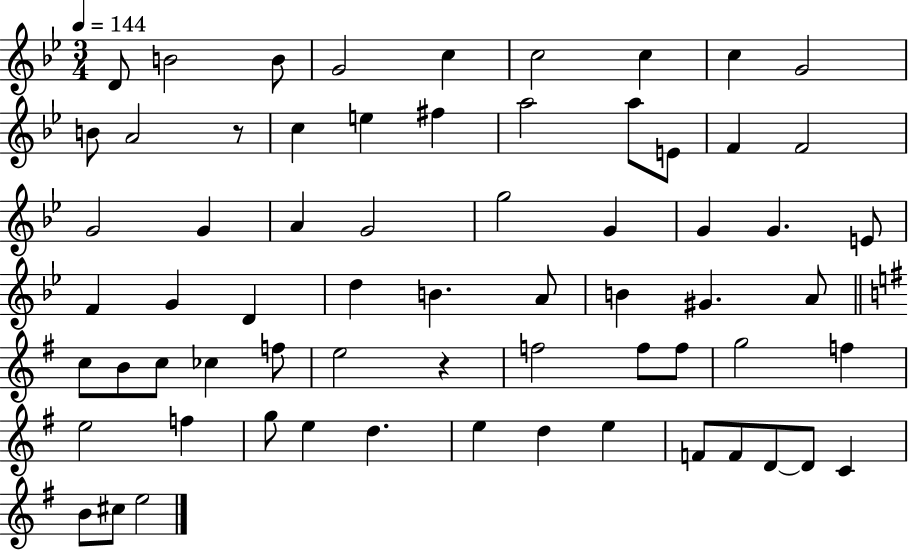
{
  \clef treble
  \numericTimeSignature
  \time 3/4
  \key bes \major
  \tempo 4 = 144
  d'8 b'2 b'8 | g'2 c''4 | c''2 c''4 | c''4 g'2 | \break b'8 a'2 r8 | c''4 e''4 fis''4 | a''2 a''8 e'8 | f'4 f'2 | \break g'2 g'4 | a'4 g'2 | g''2 g'4 | g'4 g'4. e'8 | \break f'4 g'4 d'4 | d''4 b'4. a'8 | b'4 gis'4. a'8 | \bar "||" \break \key e \minor c''8 b'8 c''8 ces''4 f''8 | e''2 r4 | f''2 f''8 f''8 | g''2 f''4 | \break e''2 f''4 | g''8 e''4 d''4. | e''4 d''4 e''4 | f'8 f'8 d'8~ d'8 c'4 | \break b'8 cis''8 e''2 | \bar "|."
}